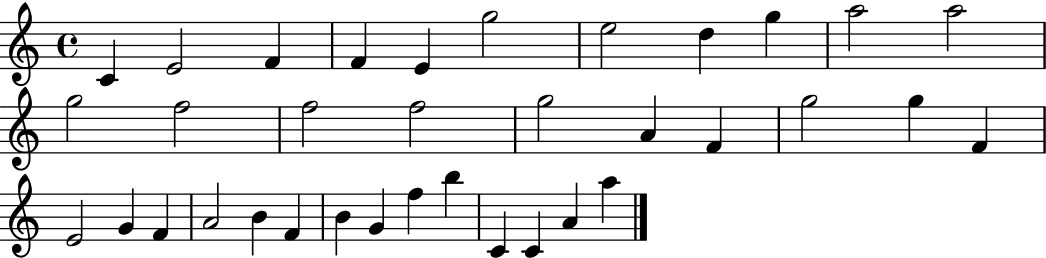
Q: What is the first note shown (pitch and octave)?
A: C4